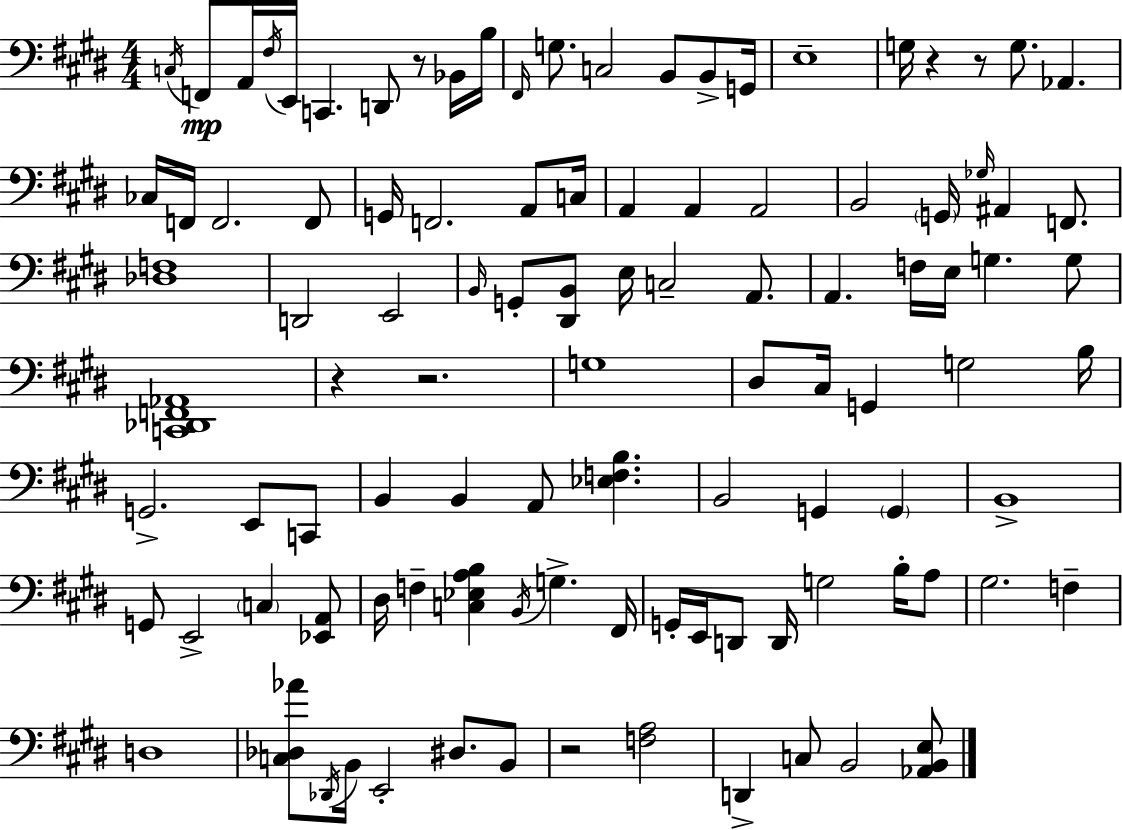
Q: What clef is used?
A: bass